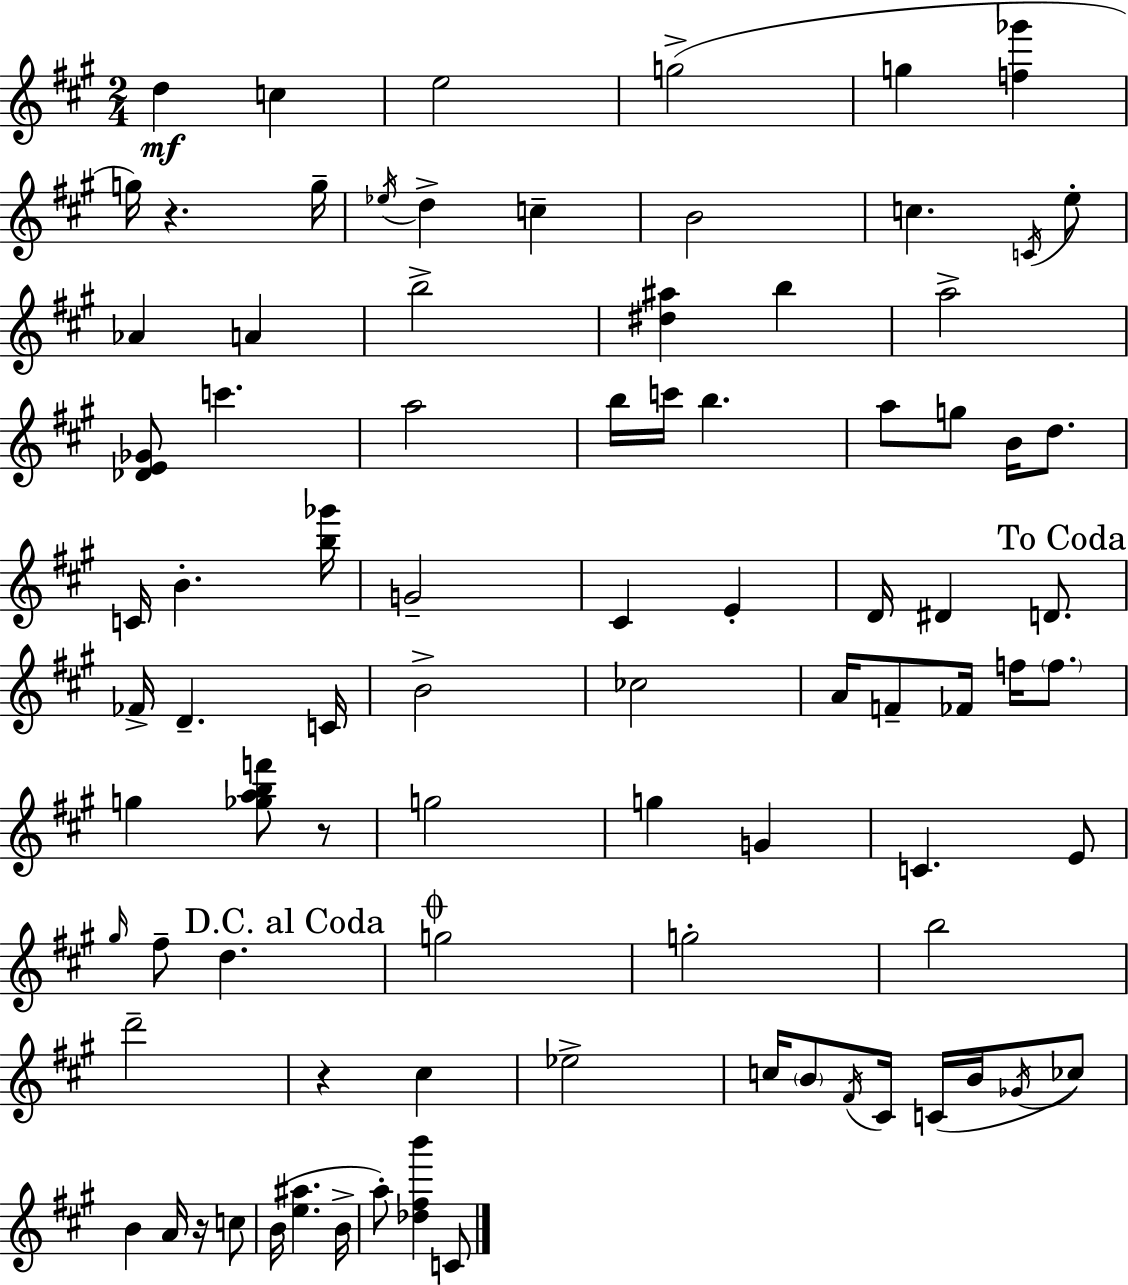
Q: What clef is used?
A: treble